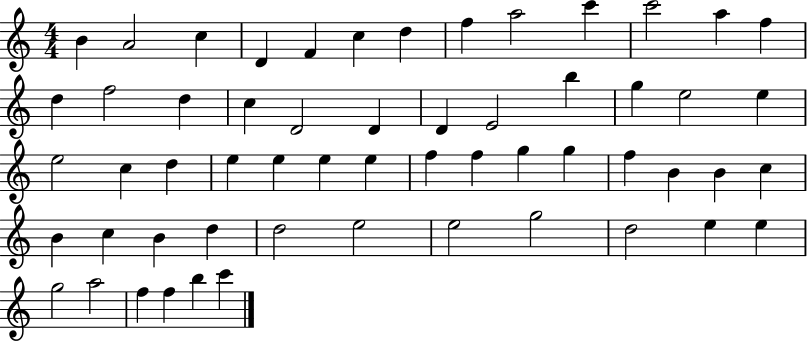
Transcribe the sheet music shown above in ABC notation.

X:1
T:
M:4/4
L:1/8
K:C
B2 A4 c2 | D2 F2 c2 d2 | f2 a4 c'2 | c'4 a2 f2 |
d2 f4 d2 | c2 D4 D2 | D2 E4 b2 | g2 e4 e2 |
e4 c2 d2 | e2 e2 e2 e2 | f2 f2 g2 g2 | f2 B2 B2 c2 |
B2 c2 B2 d2 | d4 e4 | e4 g4 | d4 e2 e2 |
g4 a4 | f2 f2 b2 c'2 |]